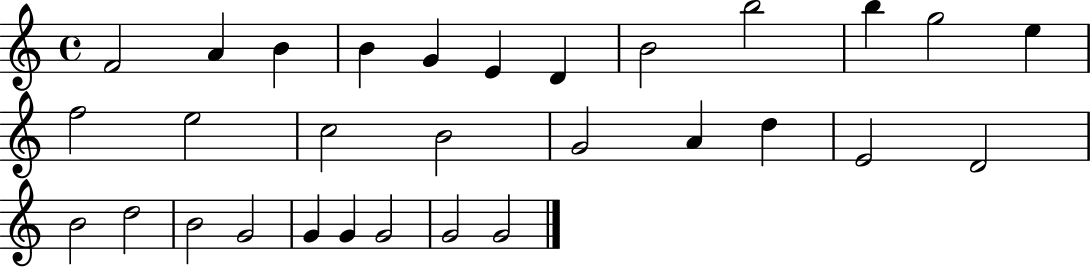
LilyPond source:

{
  \clef treble
  \time 4/4
  \defaultTimeSignature
  \key c \major
  f'2 a'4 b'4 | b'4 g'4 e'4 d'4 | b'2 b''2 | b''4 g''2 e''4 | \break f''2 e''2 | c''2 b'2 | g'2 a'4 d''4 | e'2 d'2 | \break b'2 d''2 | b'2 g'2 | g'4 g'4 g'2 | g'2 g'2 | \break \bar "|."
}